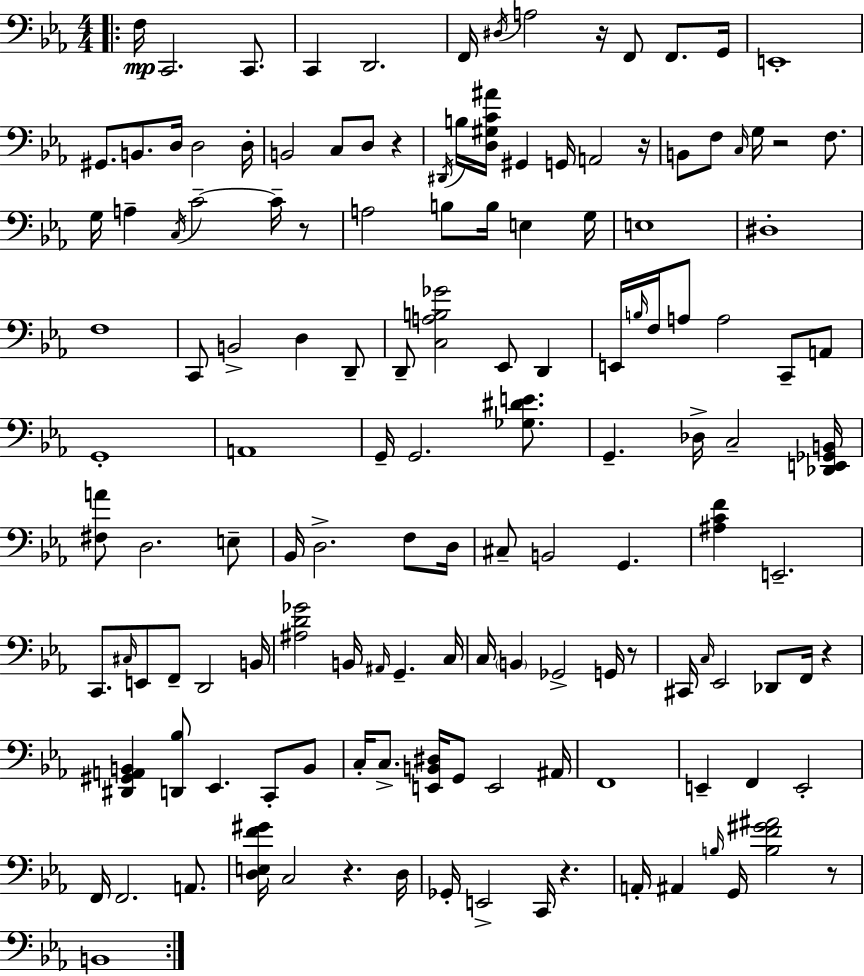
F3/s C2/h. C2/e. C2/q D2/h. F2/s {D#3/s} A3/h R/s F2/e F2/e. G2/s E2/w G#2/e. B2/e. D3/s D3/h D3/s B2/h C3/e D3/e R/q {D#2/s} B3/s [D3,G#3,C4,A#4]/s G#2/q G2/s A2/h R/s B2/e F3/e {C3/s} G3/s R/h F3/e. G3/s A3/q {C3/s} C4/h C4/s R/e A3/h B3/e B3/s E3/q G3/s E3/w D#3/w F3/w C2/e B2/h D3/q D2/e D2/e [C3,A3,B3,Gb4]/h Eb2/e D2/q E2/s {B3/s} F3/s A3/e A3/h C2/e A2/e G2/w A2/w G2/s G2/h. [Gb3,D#4,E4]/e. G2/q. Db3/s C3/h [Db2,E2,Gb2,B2]/s [F#3,A4]/e D3/h. E3/e Bb2/s D3/h. F3/e D3/s C#3/e B2/h G2/q. [A#3,C4,F4]/q E2/h. C2/e. {C#3/s} E2/e F2/e D2/h B2/s [A#3,D4,Gb4]/h B2/s {A#2/s} G2/q. C3/s C3/s B2/q Gb2/h G2/s R/e C#2/s {C3/s} Eb2/h Db2/e F2/s R/q [D#2,G#2,A2,B2]/q [D2,Bb3]/e Eb2/q. C2/e B2/e C3/s C3/e. [E2,B2,D#3]/s G2/e E2/h A#2/s F2/w E2/q F2/q E2/h F2/s F2/h. A2/e. [D3,E3,F4,G#4]/s C3/h R/q. D3/s Gb2/s E2/h C2/s R/q. A2/s A#2/q {B3/s} G2/s [B3,F4,G#4,A#4]/h R/e B2/w